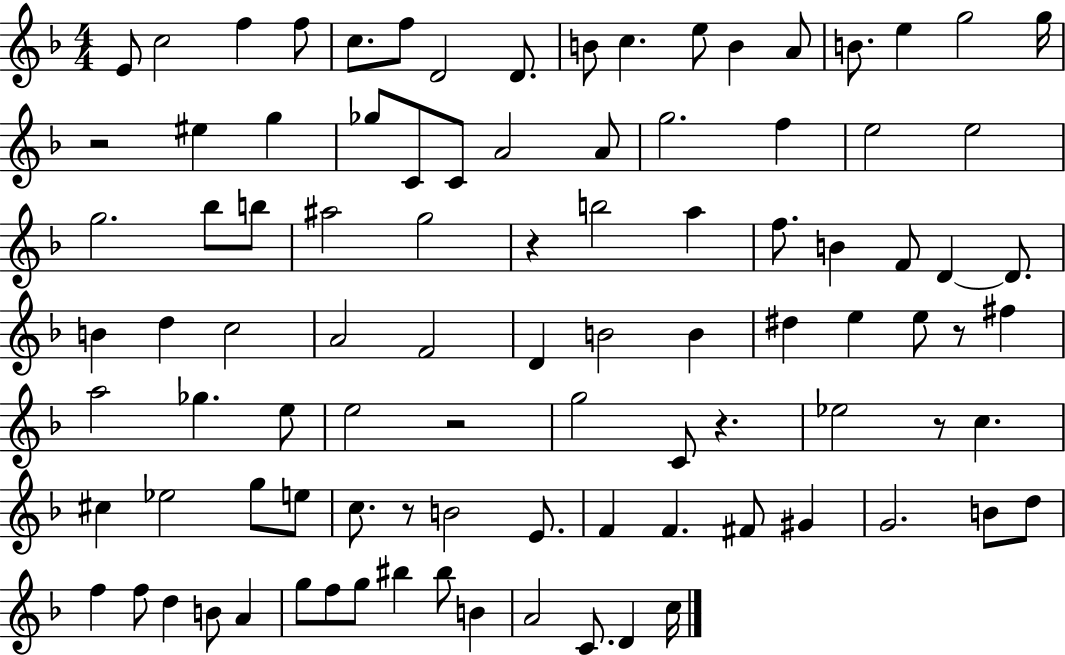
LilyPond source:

{
  \clef treble
  \numericTimeSignature
  \time 4/4
  \key f \major
  e'8 c''2 f''4 f''8 | c''8. f''8 d'2 d'8. | b'8 c''4. e''8 b'4 a'8 | b'8. e''4 g''2 g''16 | \break r2 eis''4 g''4 | ges''8 c'8 c'8 a'2 a'8 | g''2. f''4 | e''2 e''2 | \break g''2. bes''8 b''8 | ais''2 g''2 | r4 b''2 a''4 | f''8. b'4 f'8 d'4~ d'8. | \break b'4 d''4 c''2 | a'2 f'2 | d'4 b'2 b'4 | dis''4 e''4 e''8 r8 fis''4 | \break a''2 ges''4. e''8 | e''2 r2 | g''2 c'8 r4. | ees''2 r8 c''4. | \break cis''4 ees''2 g''8 e''8 | c''8. r8 b'2 e'8. | f'4 f'4. fis'8 gis'4 | g'2. b'8 d''8 | \break f''4 f''8 d''4 b'8 a'4 | g''8 f''8 g''8 bis''4 bis''8 b'4 | a'2 c'8. d'4 c''16 | \bar "|."
}